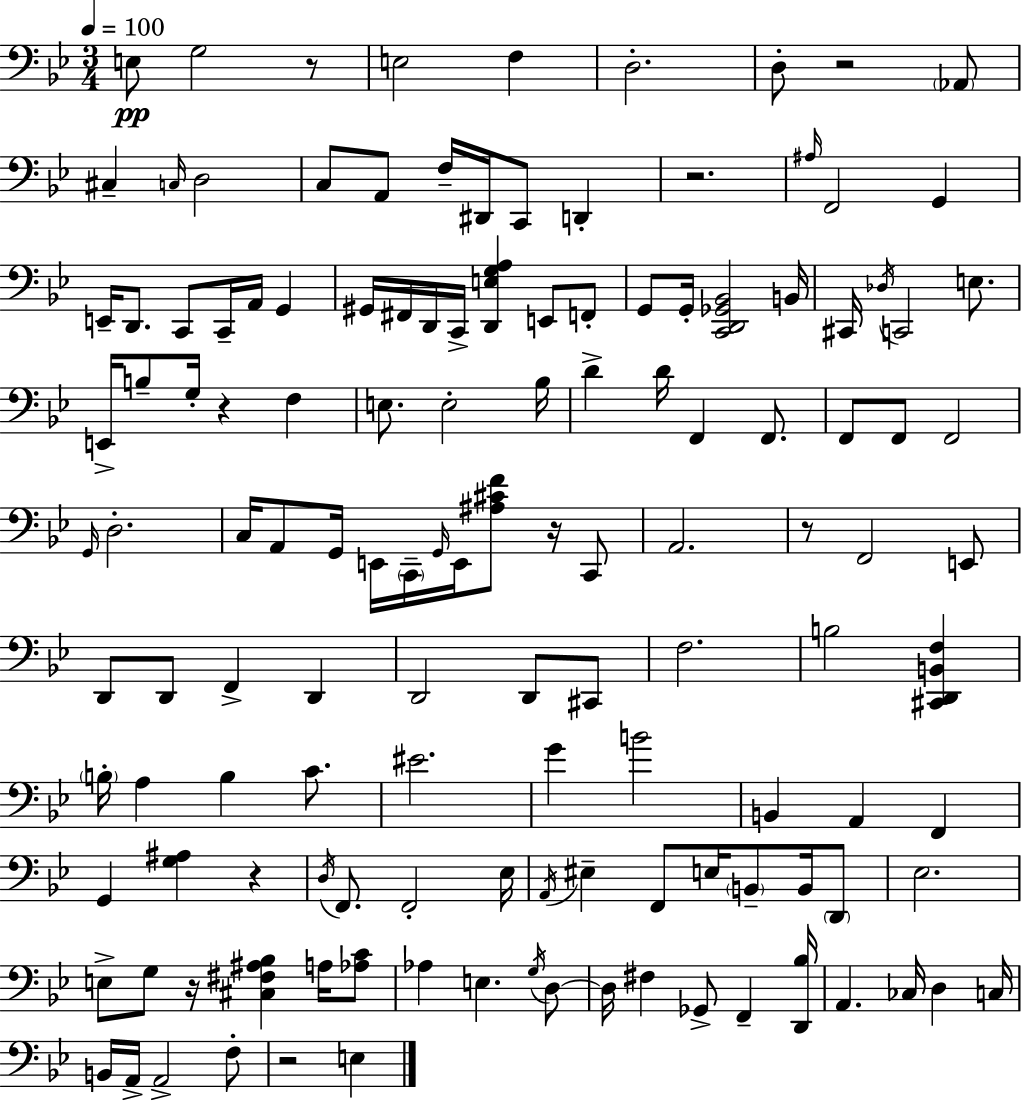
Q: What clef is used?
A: bass